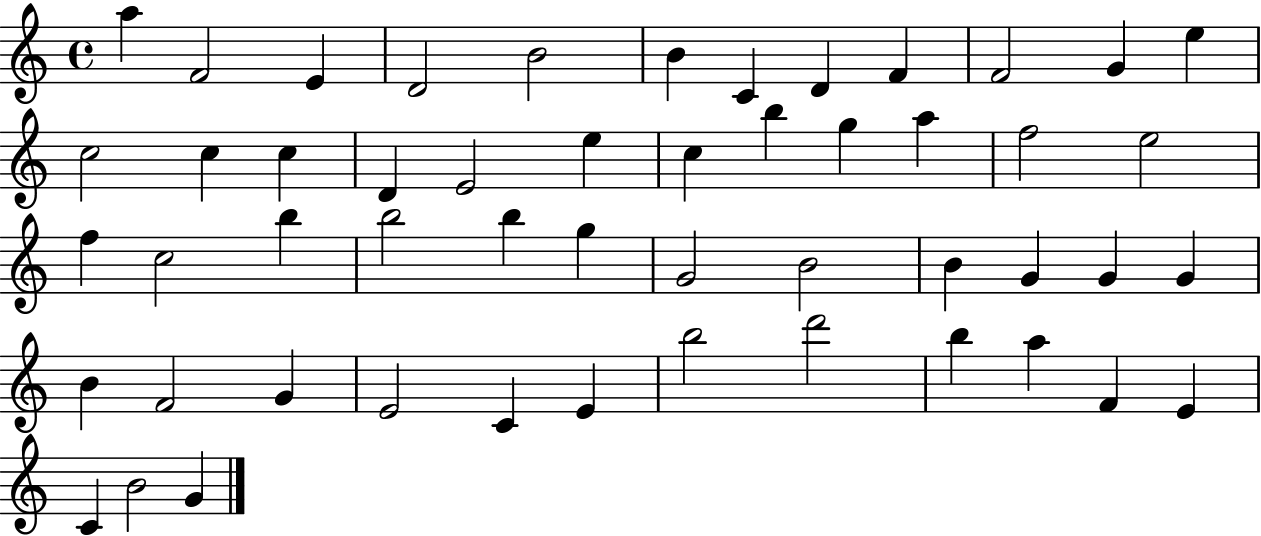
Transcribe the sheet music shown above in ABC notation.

X:1
T:
M:C
L:1/8
K:C
a2 F4 E2 | D4 B4 | B2 C2 D2 F2 | F4 G2 e2 |
c4 c2 c2 | D2 E4 e2 | c2 b2 g2 a2 | f4 e4 |
f2 c4 b2 | b4 b2 g2 | G4 B4 | B2 G2 G2 G2 |
B2 F4 G2 | E4 C2 E2 | b4 d'4 | b2 a2 F2 E2 |
C2 B4 G2 |]